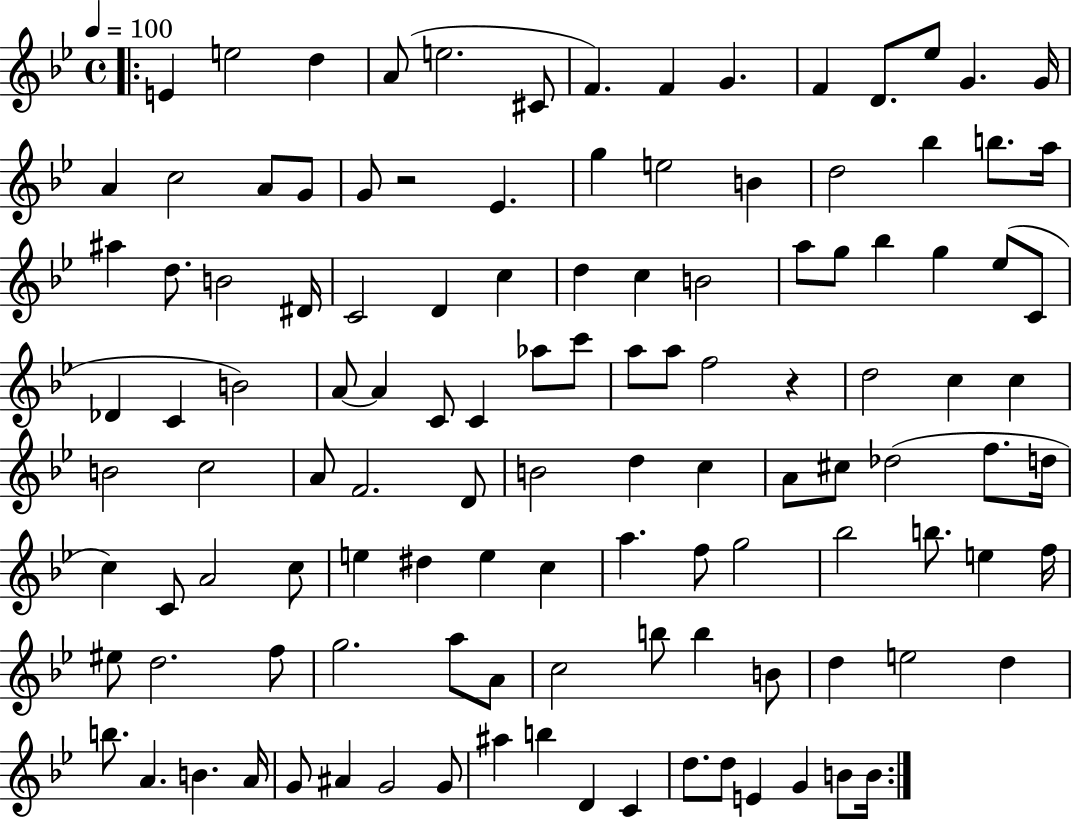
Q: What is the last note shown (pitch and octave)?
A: B4